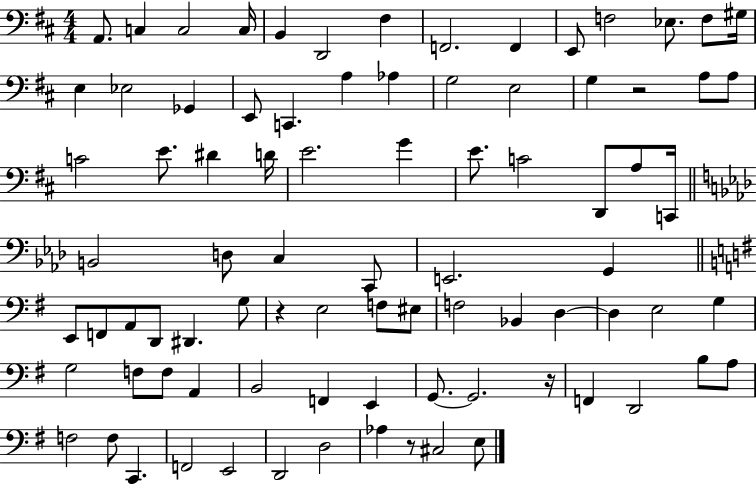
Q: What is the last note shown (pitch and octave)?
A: E3